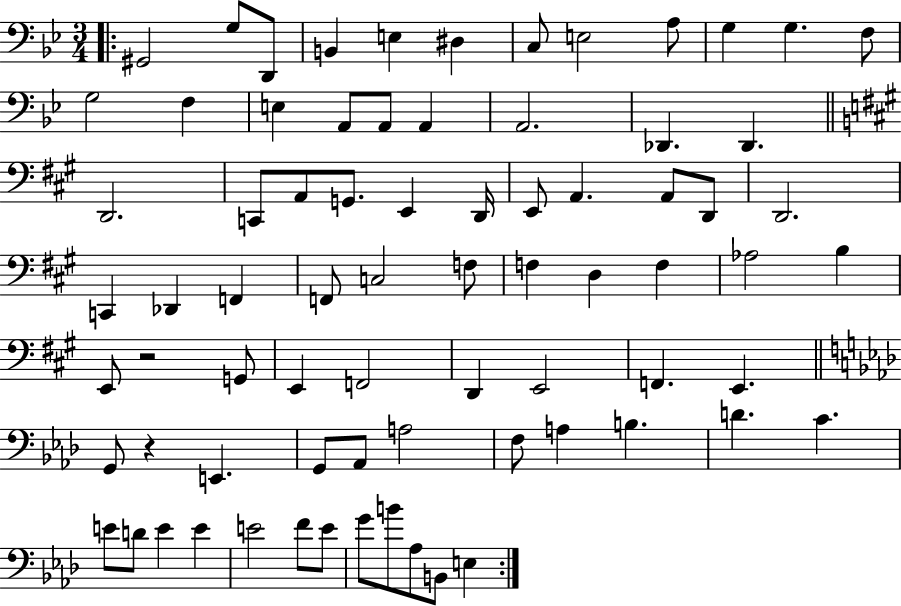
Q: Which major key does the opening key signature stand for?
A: Bb major